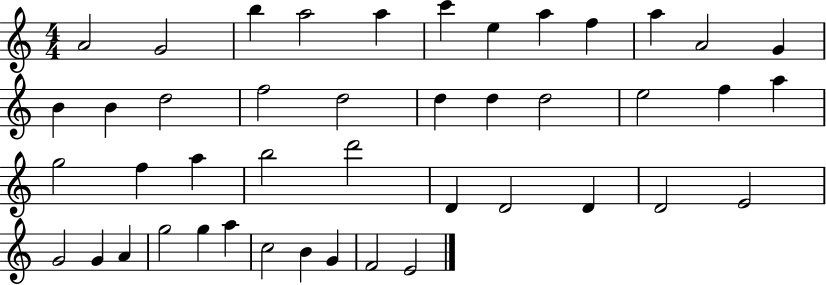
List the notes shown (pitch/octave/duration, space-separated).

A4/h G4/h B5/q A5/h A5/q C6/q E5/q A5/q F5/q A5/q A4/h G4/q B4/q B4/q D5/h F5/h D5/h D5/q D5/q D5/h E5/h F5/q A5/q G5/h F5/q A5/q B5/h D6/h D4/q D4/h D4/q D4/h E4/h G4/h G4/q A4/q G5/h G5/q A5/q C5/h B4/q G4/q F4/h E4/h